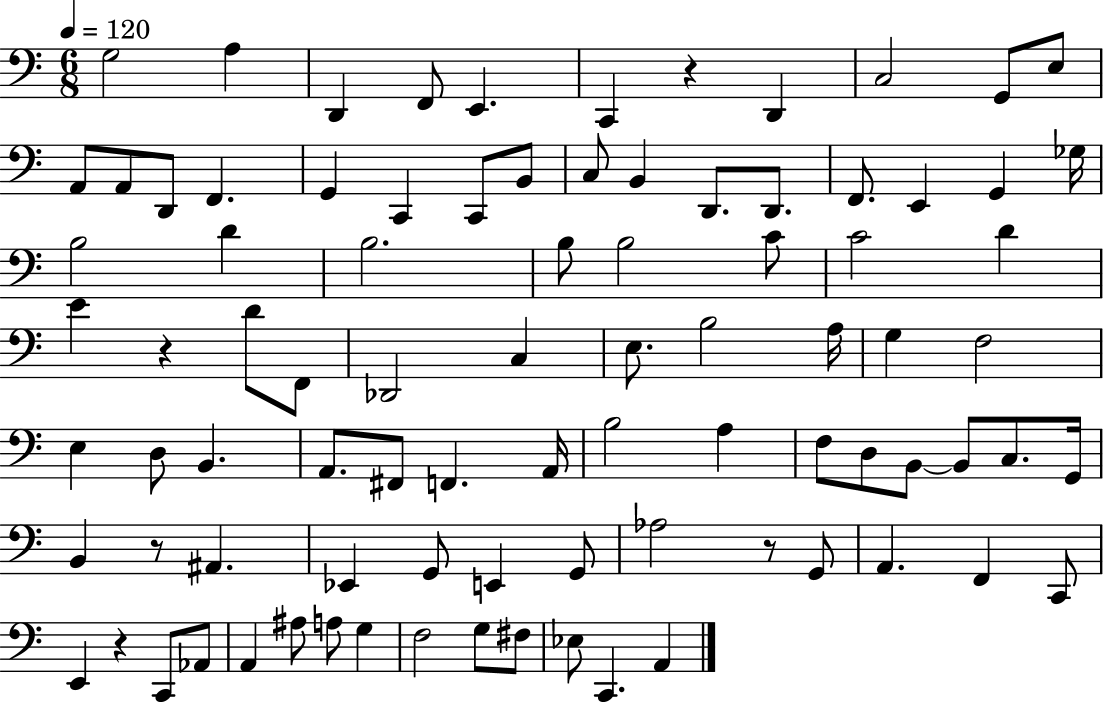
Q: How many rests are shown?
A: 5